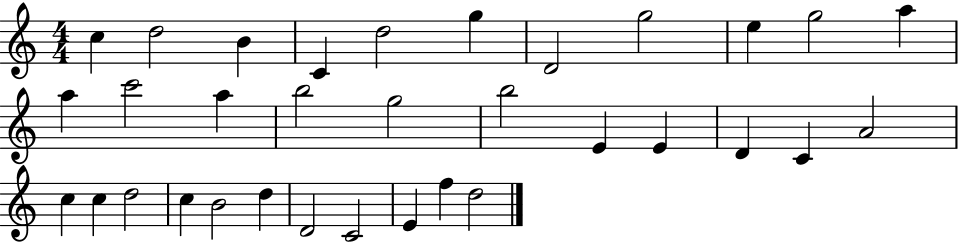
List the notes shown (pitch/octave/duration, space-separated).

C5/q D5/h B4/q C4/q D5/h G5/q D4/h G5/h E5/q G5/h A5/q A5/q C6/h A5/q B5/h G5/h B5/h E4/q E4/q D4/q C4/q A4/h C5/q C5/q D5/h C5/q B4/h D5/q D4/h C4/h E4/q F5/q D5/h